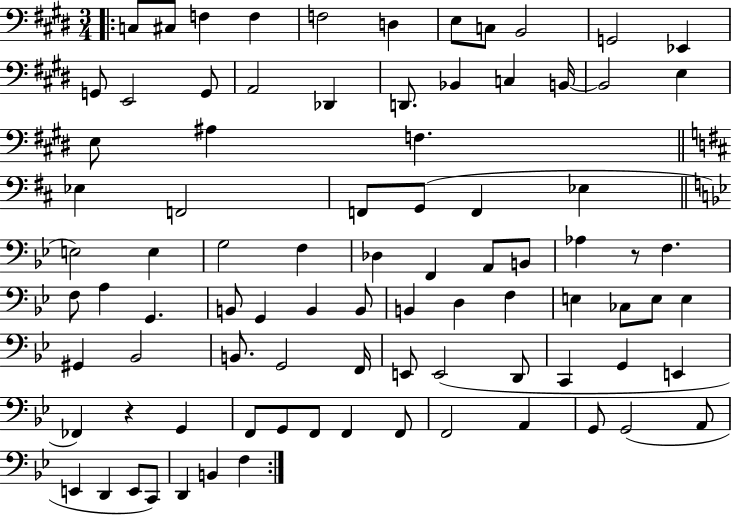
{
  \clef bass
  \numericTimeSignature
  \time 3/4
  \key e \major
  \repeat volta 2 { \bar ".|:" c8 cis8 f4 f4 | f2 d4 | e8 c8 b,2 | g,2 ees,4 | \break g,8 e,2 g,8 | a,2 des,4 | d,8. bes,4 c4 b,16~ | b,2 e4 | \break e8 ais4 f4. | \bar "||" \break \key b \minor ees4 f,2 | f,8 g,8( f,4 ees4 | \bar "||" \break \key bes \major e2) e4 | g2 f4 | des4 f,4 a,8 b,8 | aes4 r8 f4. | \break f8 a4 g,4. | b,8 g,4 b,4 b,8 | b,4 d4 f4 | e4 ces8 e8 e4 | \break gis,4 bes,2 | b,8. g,2 f,16 | e,8 e,2( d,8 | c,4 g,4 e,4 | \break fes,4) r4 g,4 | f,8 g,8 f,8 f,4 f,8 | f,2 a,4 | g,8 g,2( a,8 | \break e,4 d,4 e,8 c,8) | d,4 b,4 f4 | }
}